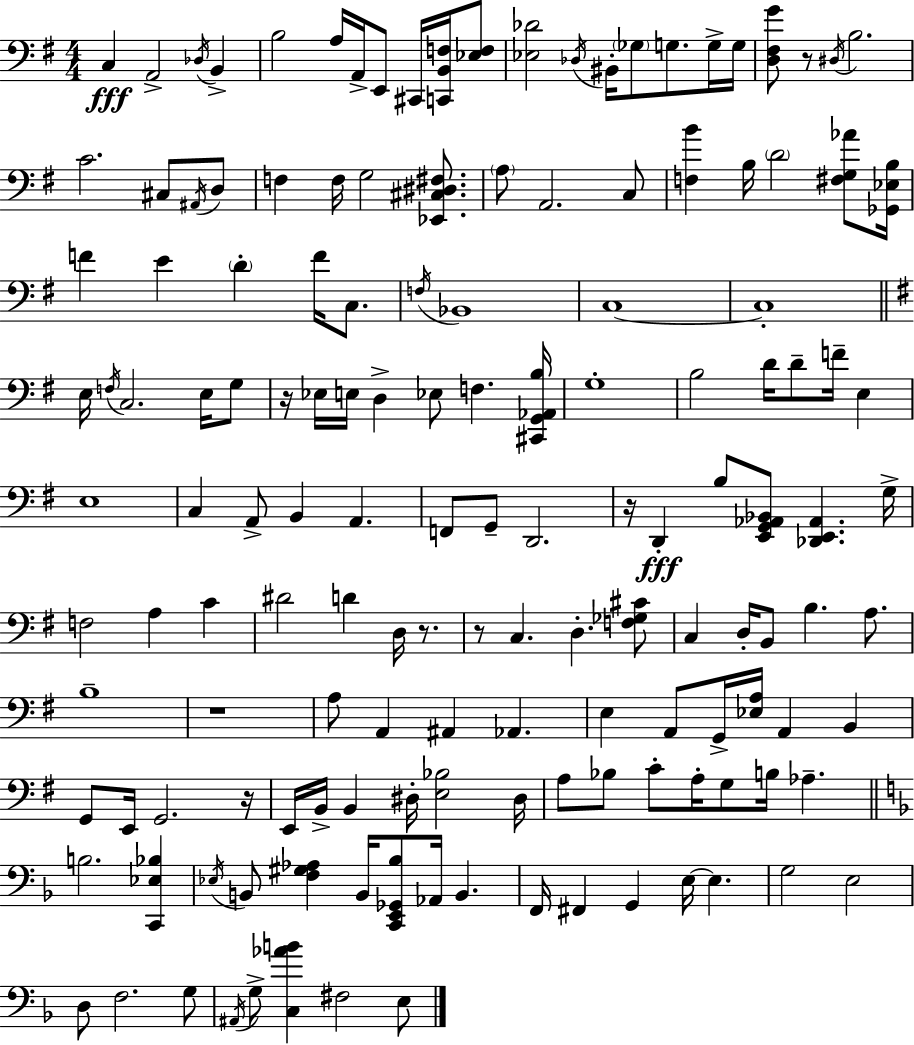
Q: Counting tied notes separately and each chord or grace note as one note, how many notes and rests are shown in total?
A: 148